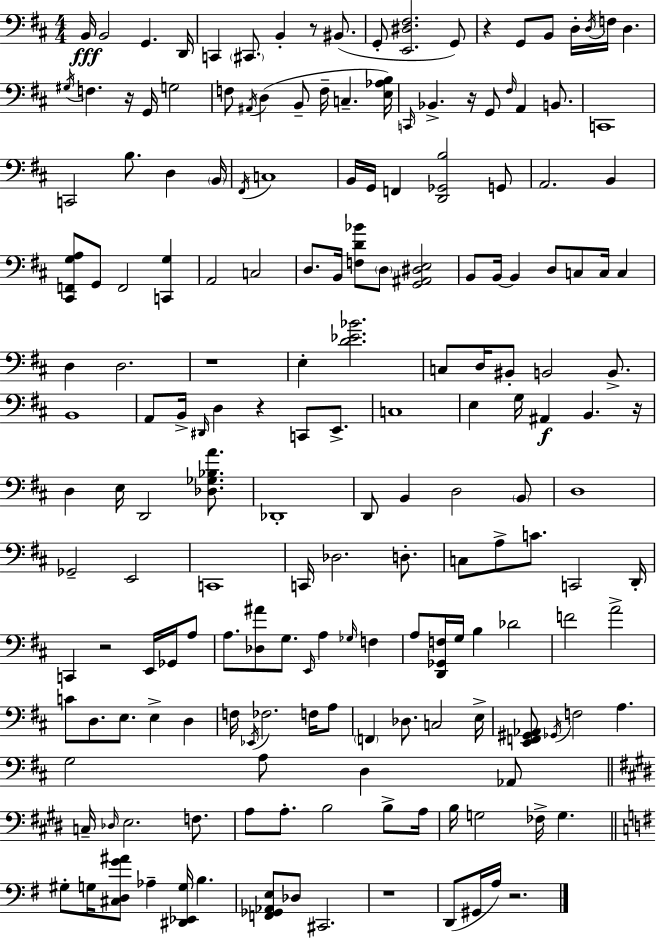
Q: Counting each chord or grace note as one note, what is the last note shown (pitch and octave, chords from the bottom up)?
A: A3